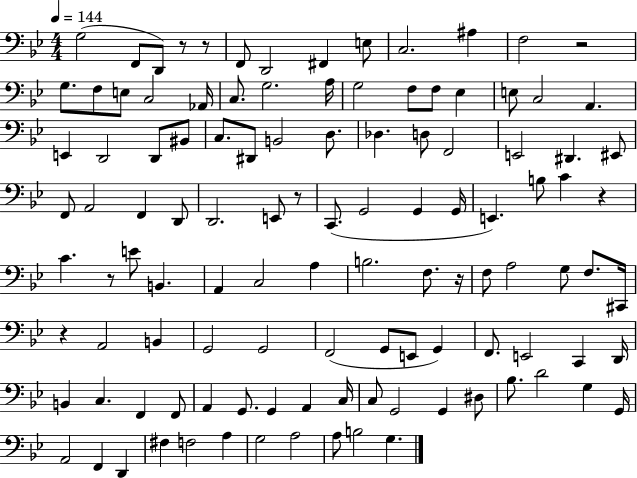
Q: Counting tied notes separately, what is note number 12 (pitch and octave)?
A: F3